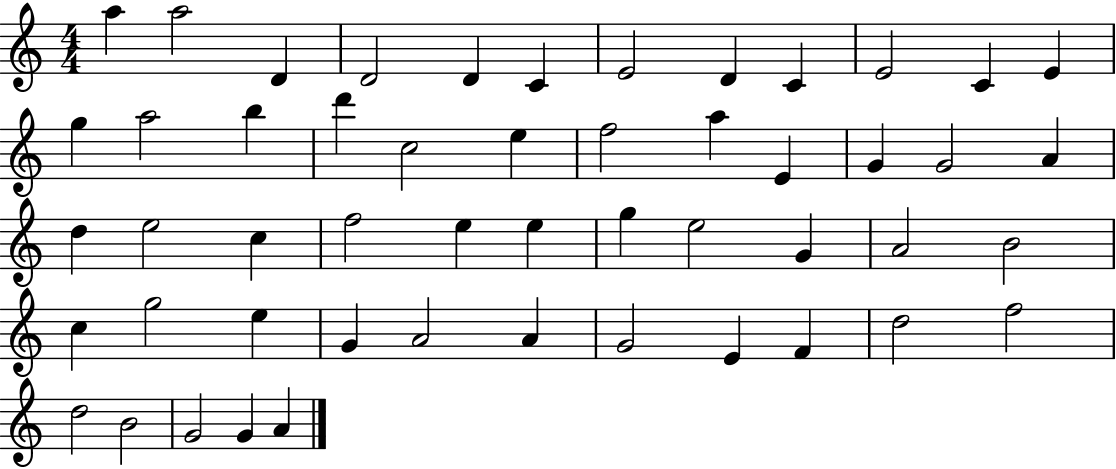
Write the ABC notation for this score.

X:1
T:
M:4/4
L:1/8
K:C
a2 a4 D2 | D4 D2 C2 | E4 D2 C2 | E4 C2 E2 |
g2 a4 b2 | d'2 c4 e2 | f4 a2 E2 | G2 G4 A2 |
d2 e4 c2 | f4 e2 e2 | g2 e4 G2 | A4 B4 |
c2 g4 e2 | G2 A4 A2 | G4 E2 F2 | d4 f4 |
d4 B4 | G4 G2 A2 |]